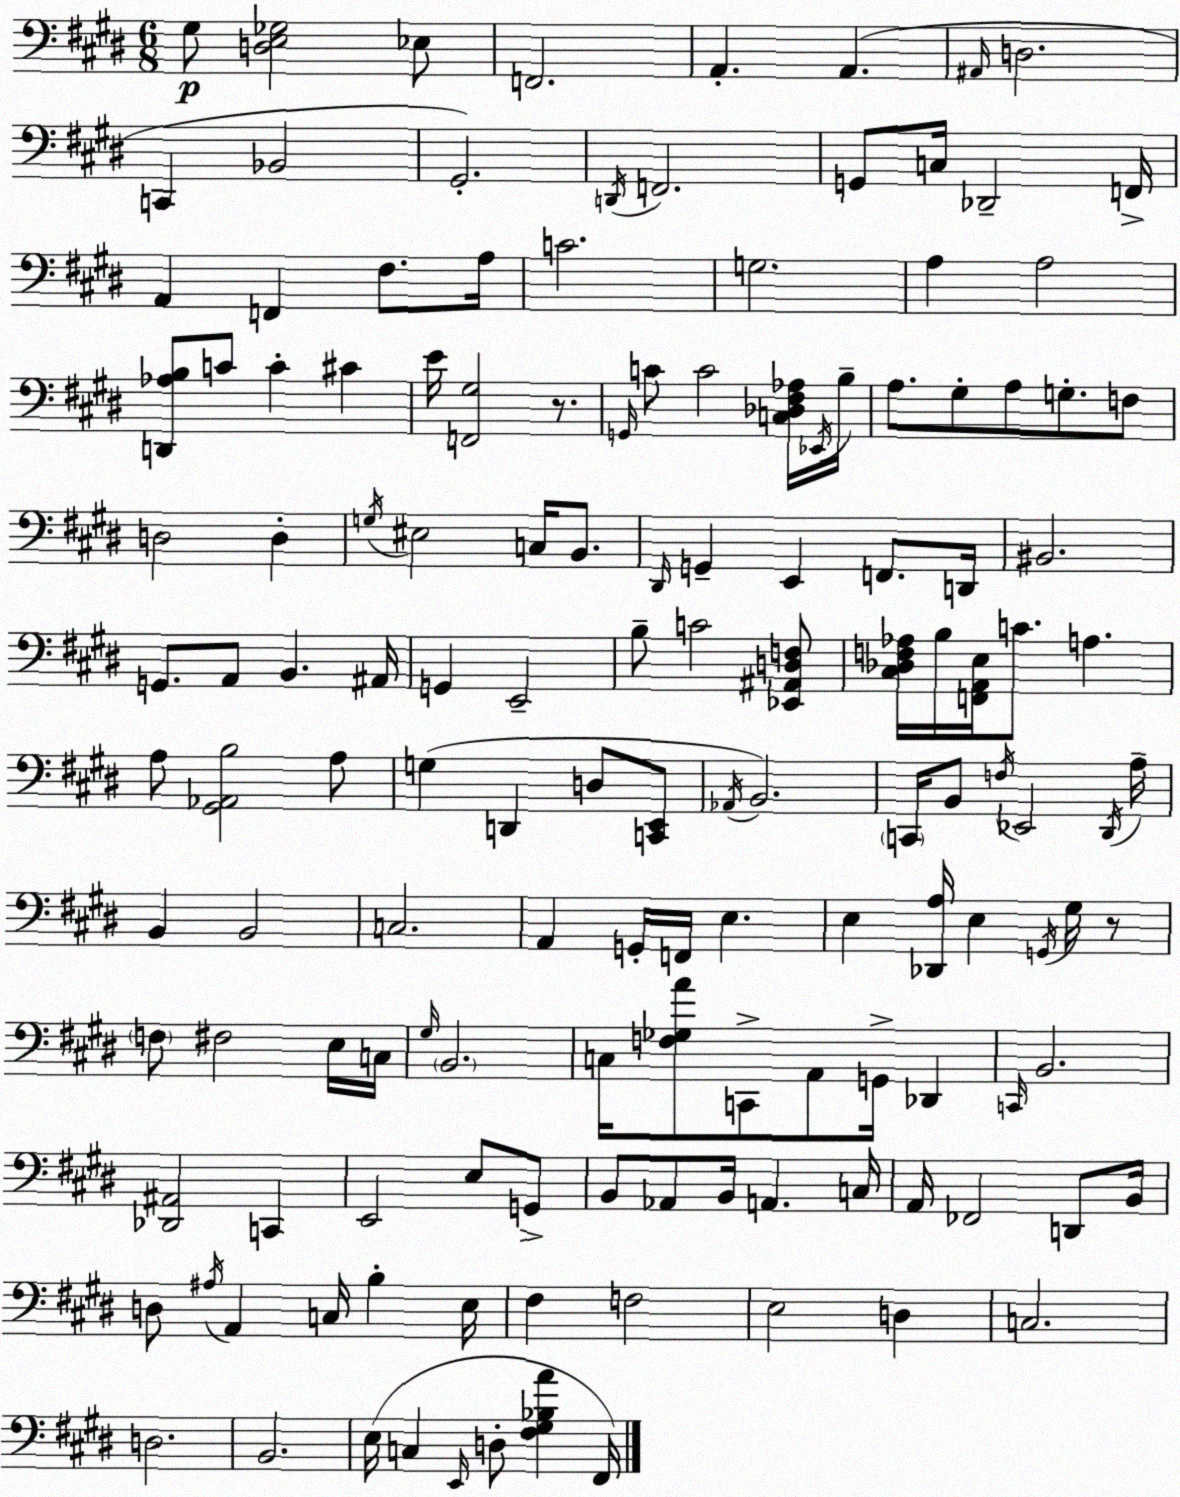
X:1
T:
M:6/8
L:1/8
K:E clef=bass
!p!G, [=D,E,_G,]4 _E, | =F,,6 | .A,,3 (A,,3 | {^A,,/2} =D,6 |
=C,,2 _B,,4 | .G,,6) | {/=D,,/2} =F,,6 | =G,, =C,/2 !tenuto!_D,,4 !accent!=F,,/2 |
A,,2 =F,,2 ^F,3/2 A,/2 | =C6 | =G,6 | A,2 A,4 |
[=D,,_A,B,] =C .=C2 ^C2 | E/2 [=F,,G,]4 z3/2 | {=G,,/2} =C =C4 [=C,_D,F,_A,]/2 {/_E,,/2} !tenuto!B,/2 | A,3/2 .G, A, .=G,3/2 =F, |
=D,4 .=D,2 | {/=G,/2} ^E,4 =C,/2 B,,3/2 | {D,,/2} !tenuto!=G,,2 E,,2 =F,,3/2 =D,,/2 | ^B,,6 |
=G,,3/2 A,, B,,3 ^A,,/2 | =G,,2 !tenuto!E,,4 | !tenuto!B, =C4 [_E,,^A,,=D,=F,] | [C,_D,=F,_A,]/2 B,/2 [=F,,=A,,E,]/2 =C3/2 =A,3 |
A, [G,,_A,,B,]4 =A, | (=G,2 =D,,2 =D, [=C,,E,,] | {/_A,,/2} B,,6) | =C,,/2 B,, {/=F,/2} _E,,4 {/D,,/2} !tenuto!A,/2 |
B,,2 B,,4 | =C,6 | A,,2 .=G,,/2 =F,,/2 E,3 | E,2 [_D,,A,]/2 E,2 {/=G,,/2} ^G,/2 z |
=F, ^F,4 E,/2 =C,/2 | {G,/2} B,,6 | =C,/2 [=F,_G,A] !accent!=C,, A,, !accent!=G,,/2 _D,,2 | {=C,,/2} B,,6 |
[_D,,^A,,]4 =C,,2 | E,,4 E, !accent!=G,, | B,, _A,, B,,/2 =A,,3 =C,/2 | A,,/2 _F,,4 =D,, B,,/2 |
=D, {/^A,/2} =A,,2 =C,/2 .B,2 E,/2 | F,2 =F,4 | E,4 =D,2 | =C,6 |
=D,6 | B,,6 | (E,/2 =C,2 {E,,/2} .=D, [F,G,_B,A]2 F,,/2) |]